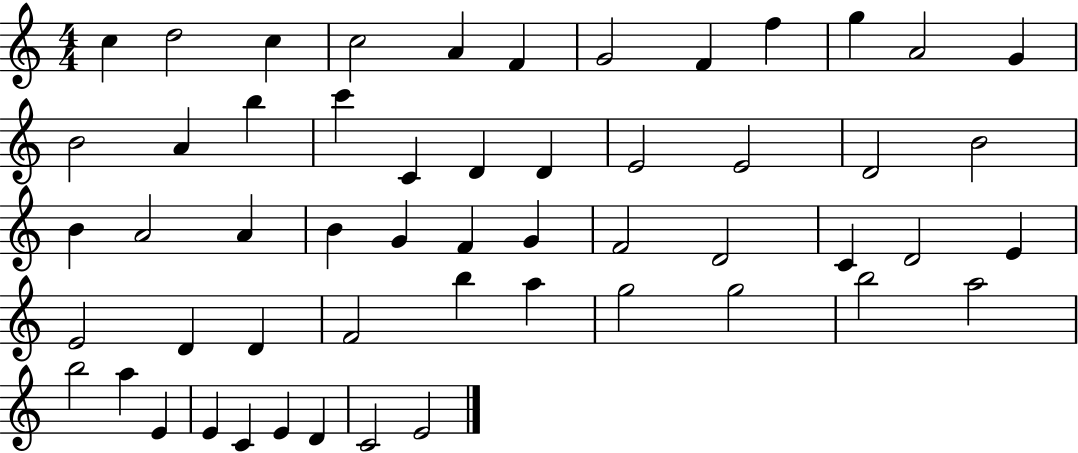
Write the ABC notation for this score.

X:1
T:
M:4/4
L:1/8
K:C
c2 d4 c2 | c4 A2 F2 | G4 F2 f2 | g2 A4 G2 |
B4 A2 b2 | c'2 C2 D2 D2 | E4 E4 | D4 B4 |
B2 A4 A2 | B2 G2 F2 G2 | F4 D4 | C2 D4 E2 |
E4 D2 D2 | F4 b2 a2 | g4 g4 | b4 a4 |
b4 a2 E2 | E2 C2 E2 D2 | C4 E4 |]